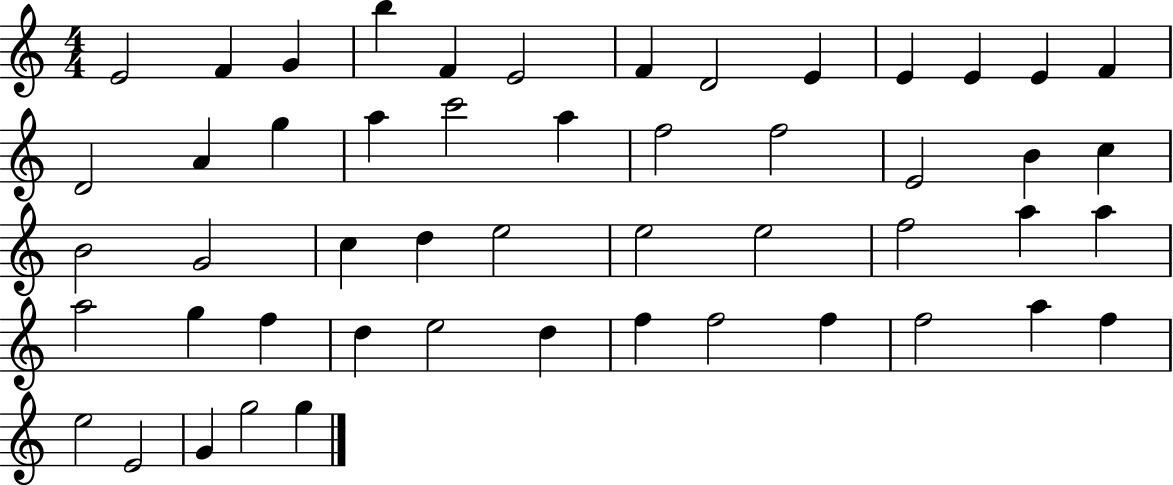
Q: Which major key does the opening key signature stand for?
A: C major